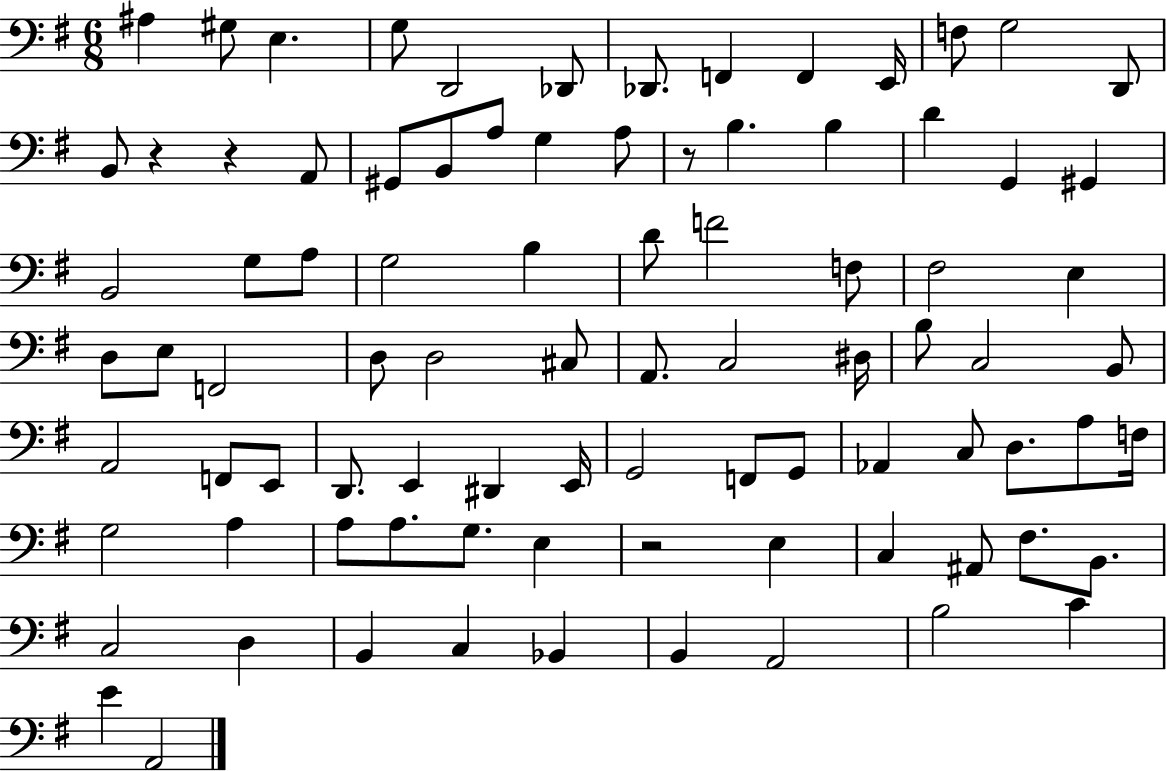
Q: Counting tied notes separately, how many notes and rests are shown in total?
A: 88